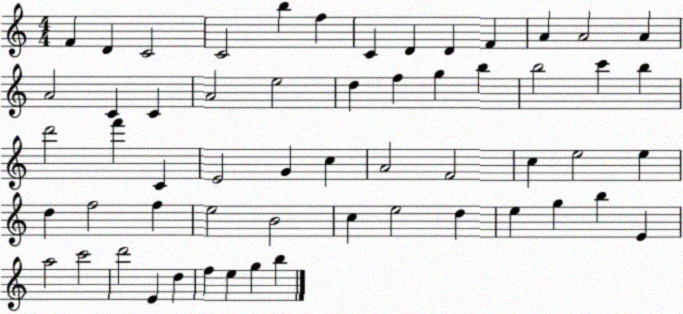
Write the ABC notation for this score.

X:1
T:
M:4/4
L:1/8
K:C
F2 D2 C4 | C4 b2 f2 | C2 D2 D2 F2 | A2 A4 A2 |
A4 C2 C2 | A4 e4 | d2 f2 g2 b2 | b4 c'2 b2 |
d'4 f'2 C2 | E4 G2 c2 | A4 F4 | c2 e4 e2 |
d2 f4 f2 | e4 B4 | c2 e4 d2 | e2 g2 b2 E2 |
a4 c'4 | d'4 E2 d2 | f2 e2 g2 b2 |]